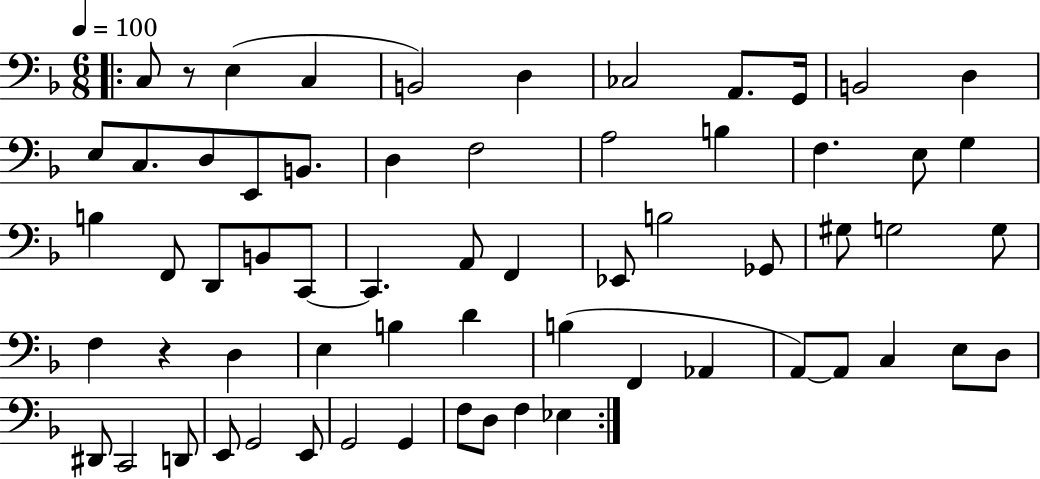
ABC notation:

X:1
T:
M:6/8
L:1/8
Q:1/4=100
K:F clef=bass
|: C, z (E,2 C,2 | =B,,4) D,2 | _C,4 A,,3/2 G,,/2 | =B,,4 D,2 |
E, C,3/2 D, E,, =B,,3/2 | D,2 F,4 | A,4 =B,2 | F,3 E, G,2 |
=B,2 F,, D,, =B,, C,,- | C,,3 A,, F,,2 | _E,, =B,4 _G,, | ^G, =G,4 =G, |
F,2 z2 D,2 | E,2 =B,2 D2 | (=B,2 F,,2 _A,,2 | A,,-) A,, C,2 E, D, |
^D,, C,,4 =D,, | E,, G,,4 E,, | G,,4 G,,2 | F, D, F,2 _E,2 :|